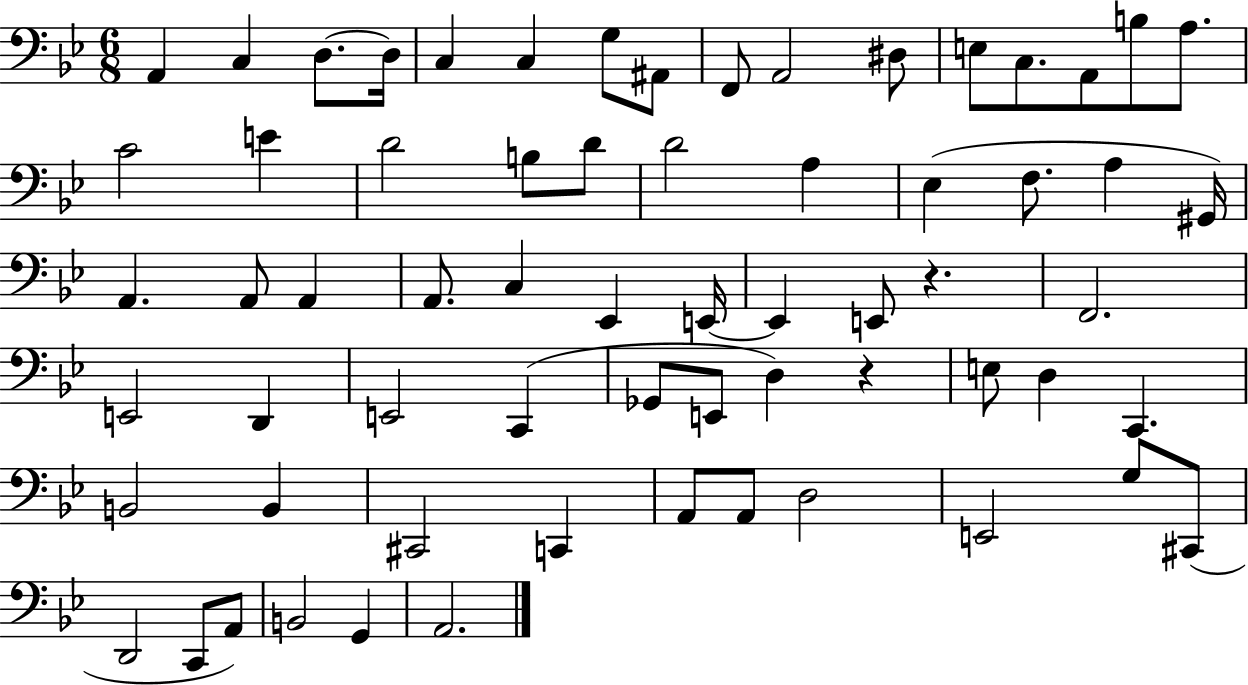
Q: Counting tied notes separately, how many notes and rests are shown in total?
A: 65